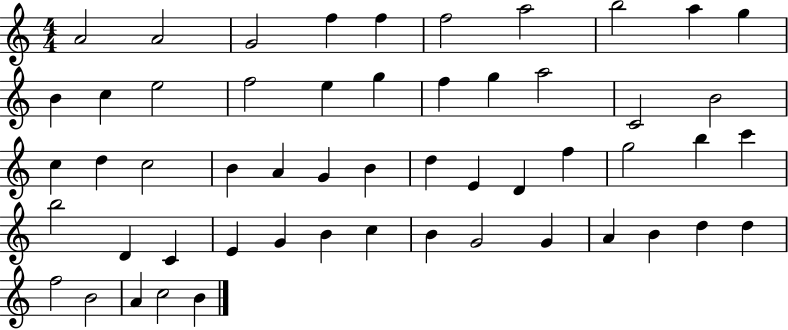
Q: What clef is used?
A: treble